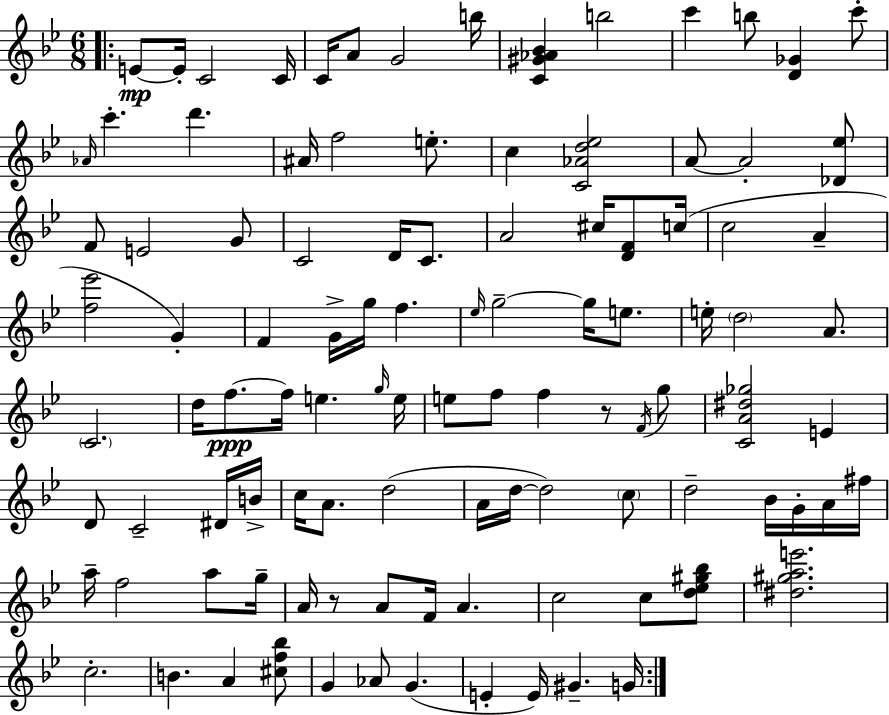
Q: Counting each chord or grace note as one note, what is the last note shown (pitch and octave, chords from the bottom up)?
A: G4